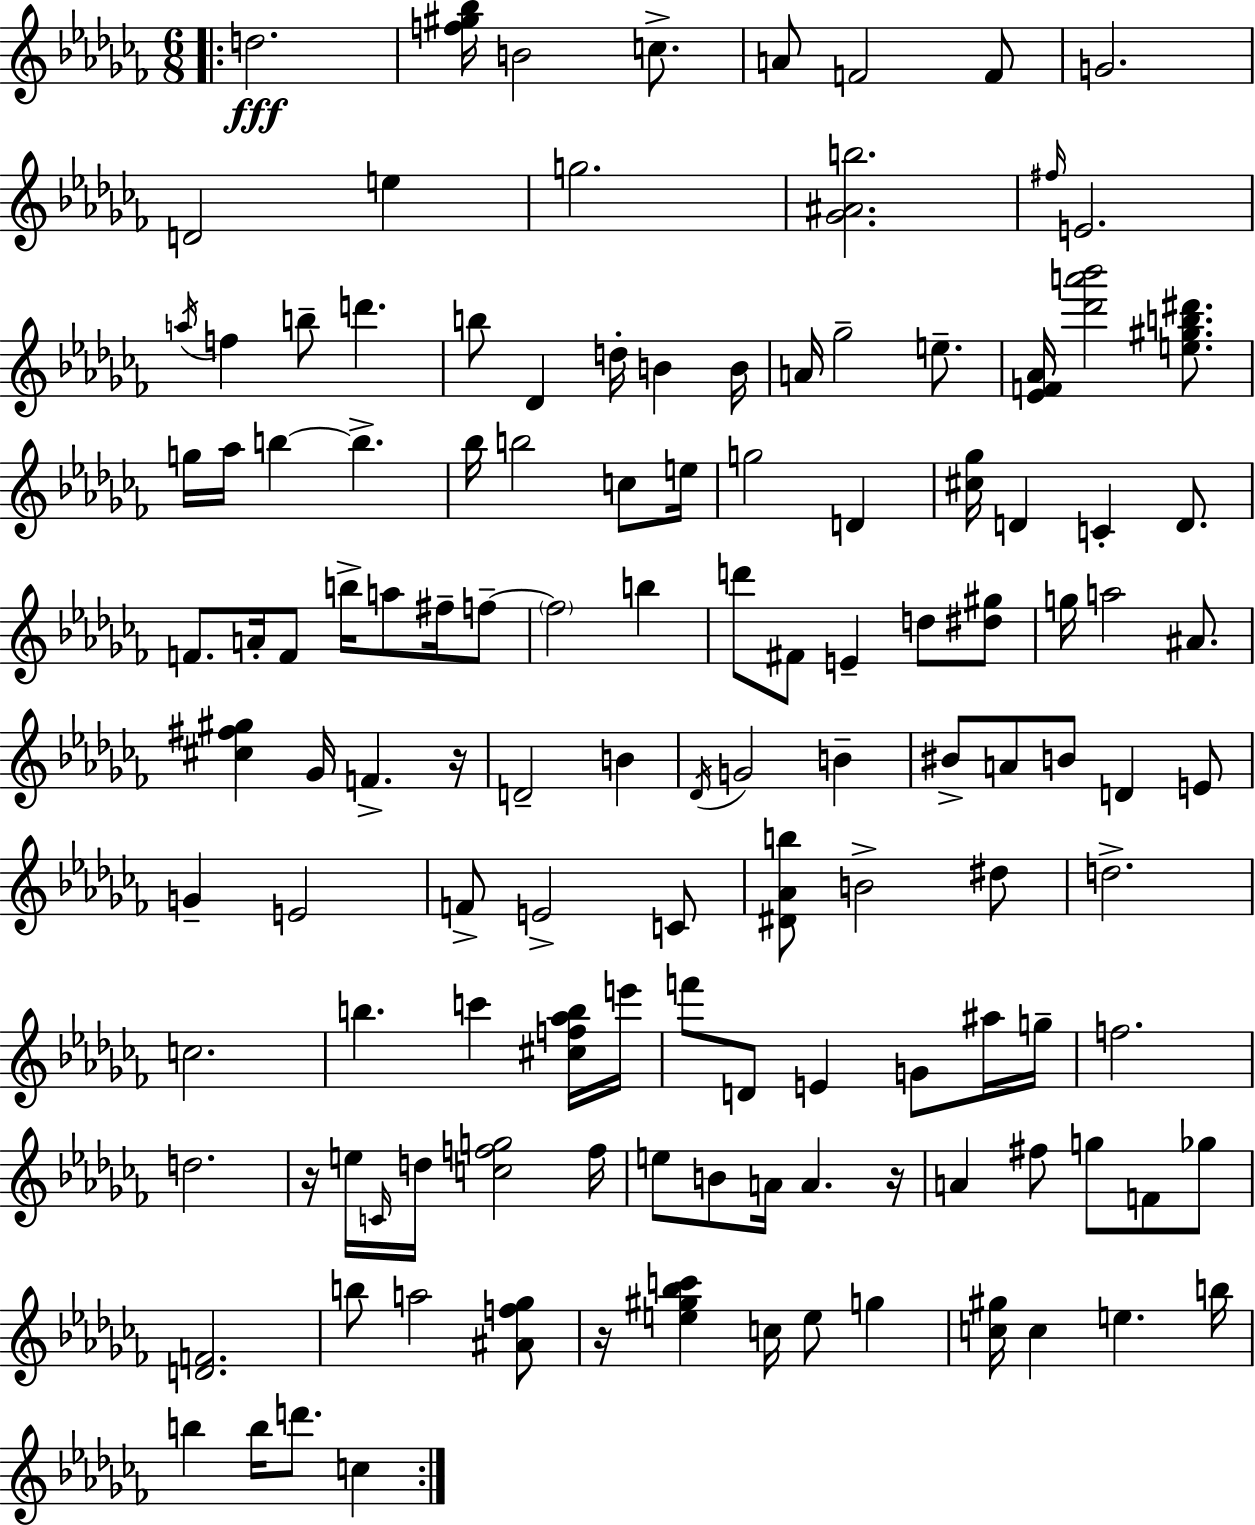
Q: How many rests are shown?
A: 4